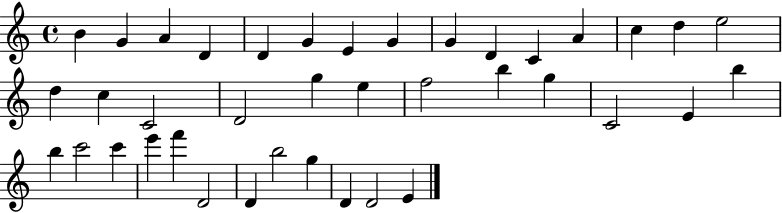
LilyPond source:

{
  \clef treble
  \time 4/4
  \defaultTimeSignature
  \key c \major
  b'4 g'4 a'4 d'4 | d'4 g'4 e'4 g'4 | g'4 d'4 c'4 a'4 | c''4 d''4 e''2 | \break d''4 c''4 c'2 | d'2 g''4 e''4 | f''2 b''4 g''4 | c'2 e'4 b''4 | \break b''4 c'''2 c'''4 | e'''4 f'''4 d'2 | d'4 b''2 g''4 | d'4 d'2 e'4 | \break \bar "|."
}